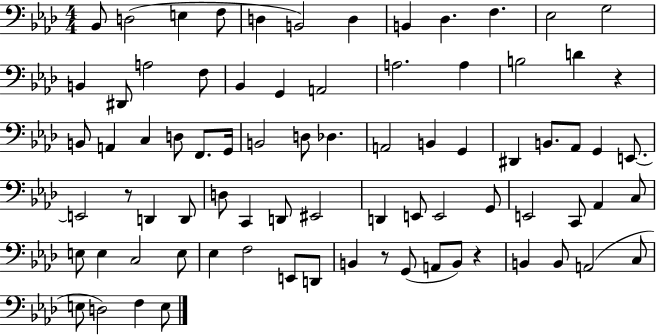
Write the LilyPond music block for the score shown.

{
  \clef bass
  \numericTimeSignature
  \time 4/4
  \key aes \major
  bes,8 d2( e4 f8 | d4 b,2) d4 | b,4 des4. f4. | ees2 g2 | \break b,4 dis,8 a2 f8 | bes,4 g,4 a,2 | a2. a4 | b2 d'4 r4 | \break b,8 a,4 c4 d8 f,8. g,16 | b,2 d8 des4. | a,2 b,4 g,4 | dis,4 b,8. aes,8 g,4 e,8.~ | \break e,2 r8 d,4 d,8 | d8 c,4 d,8 eis,2 | d,4 e,8 e,2 g,8 | e,2 c,8 aes,4 c8 | \break e8 e4 c2 e8 | ees4 f2 e,8 d,8 | b,4 r8 g,8( a,8 b,8) r4 | b,4 b,8 a,2( c8 | \break e8 d2) f4 e8 | \bar "|."
}